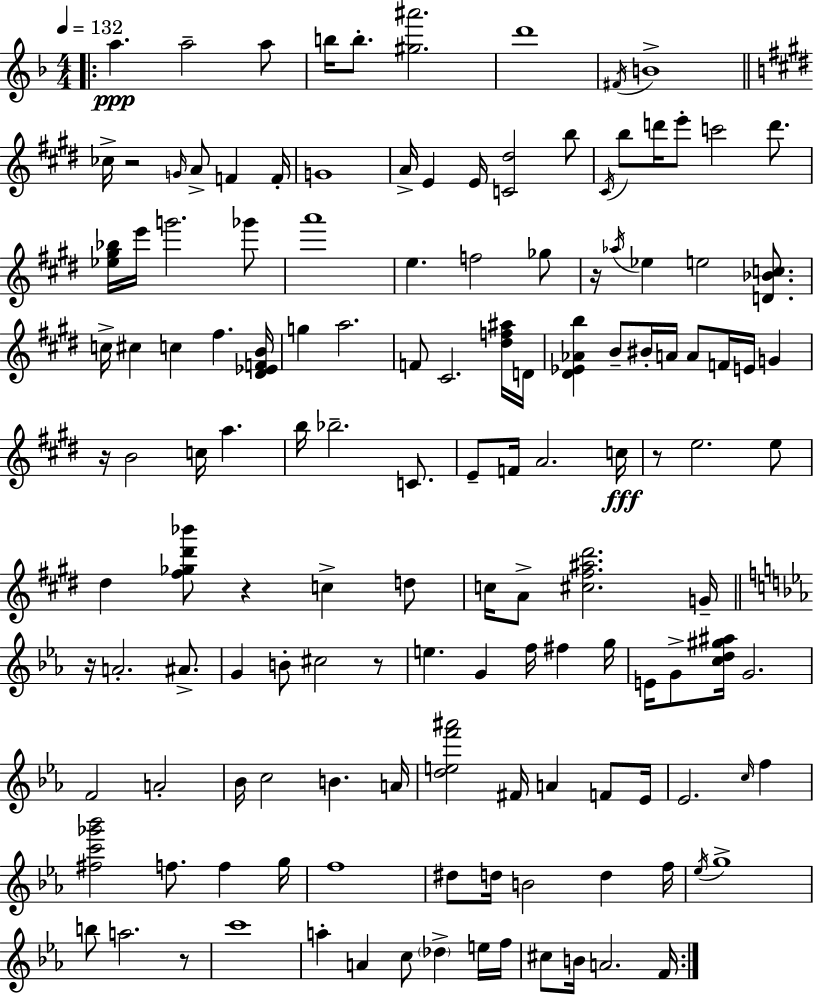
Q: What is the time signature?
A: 4/4